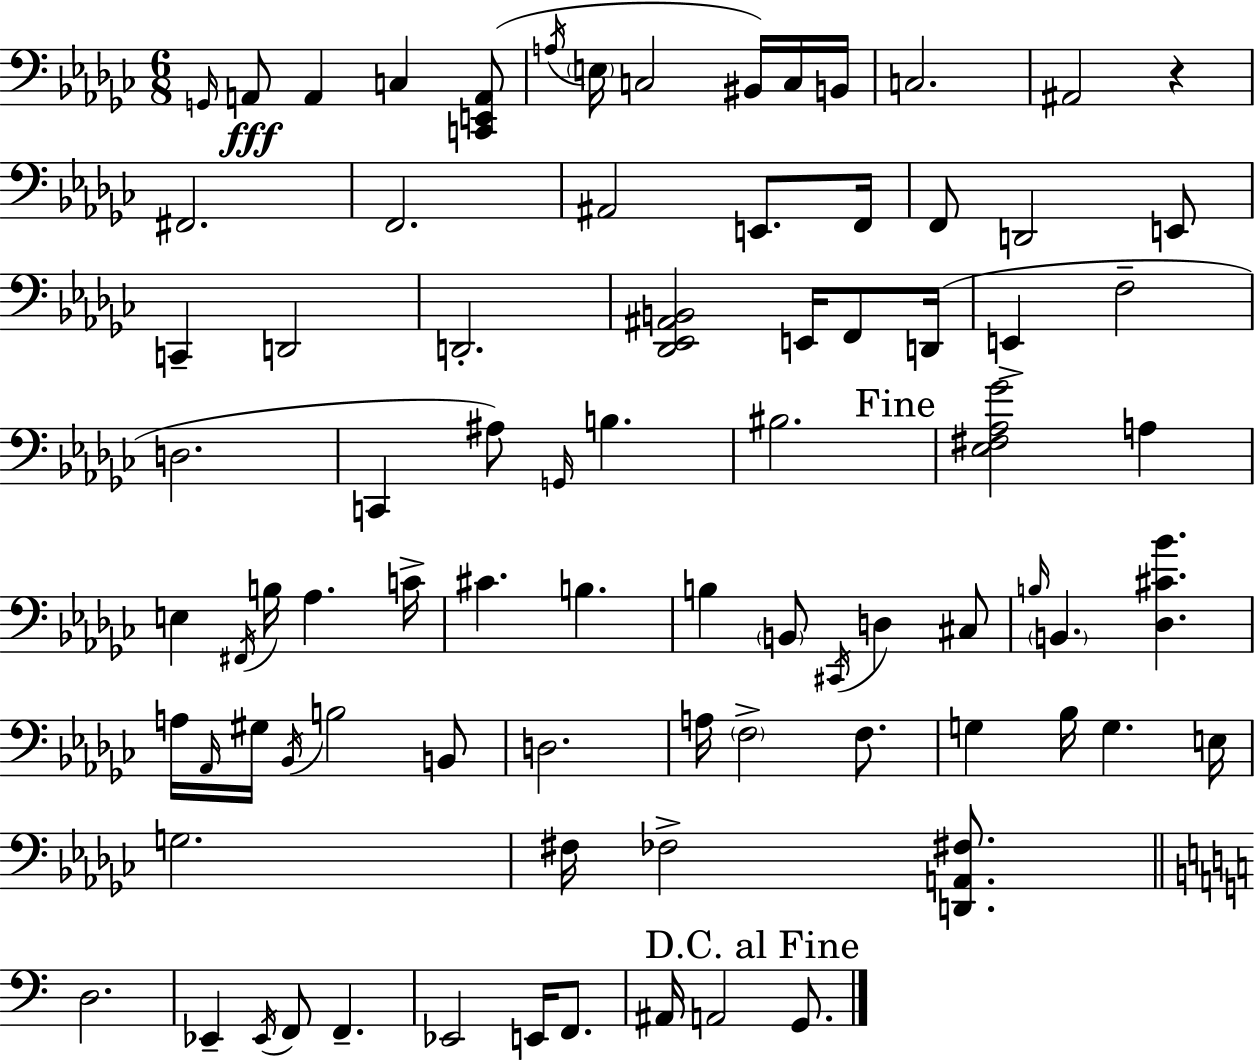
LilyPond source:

{
  \clef bass
  \numericTimeSignature
  \time 6/8
  \key ees \minor
  \grace { g,16 }\fff a,8 a,4 c4 <c, e, a,>8( | \acciaccatura { a16 } \parenthesize e16 c2 bis,16) c16 b,16 | c2. | ais,2 r4 | \break fis,2. | f,2. | ais,2 e,8. f,16 | f,8 d,2 e,8 | \break c,4-- d,2 | d,2.-. | <des, ees, ais, b,>2 e,16 f,8 d,16( | e,4-> f2-- | \break d2. | c,4 ais8) \grace { g,16 } b4. | bis2. | \once \override Score.RehearsalMark.break-visibility = #begin-of-line-invisible \once \override Score.RehearsalMark.self-alignment-X = #RIGHT \mark "Fine" <ees fis aes ges'>2 a4 | \break e4 \acciaccatura { fis,16 } b16 aes4. c'16-> | cis'4. b4. | b4 \parenthesize b,8 \acciaccatura { cis,16 } d4 cis8 | \grace { b16 } \parenthesize b,4. <des cis' bes'>4. | \break a16 \grace { aes,16 } gis16 \acciaccatura { bes,16 } b2 b,8 | d2. | a16 \parenthesize f2-> f8. | g4 bes16 g4. e16 | \break g2. | fis16 fes2-> <d, a, fis>8. | \bar "||" \break \key c \major d2. | ees,4-- \acciaccatura { ees,16 } f,8 f,4.-- | ees,2 e,16 f,8. | ais,16 a,2 g,8. | \break \once \override Score.RehearsalMark.break-visibility = #begin-of-line-invisible \once \override Score.RehearsalMark.self-alignment-X = #RIGHT \mark "D.C. al Fine" \bar "|."
}